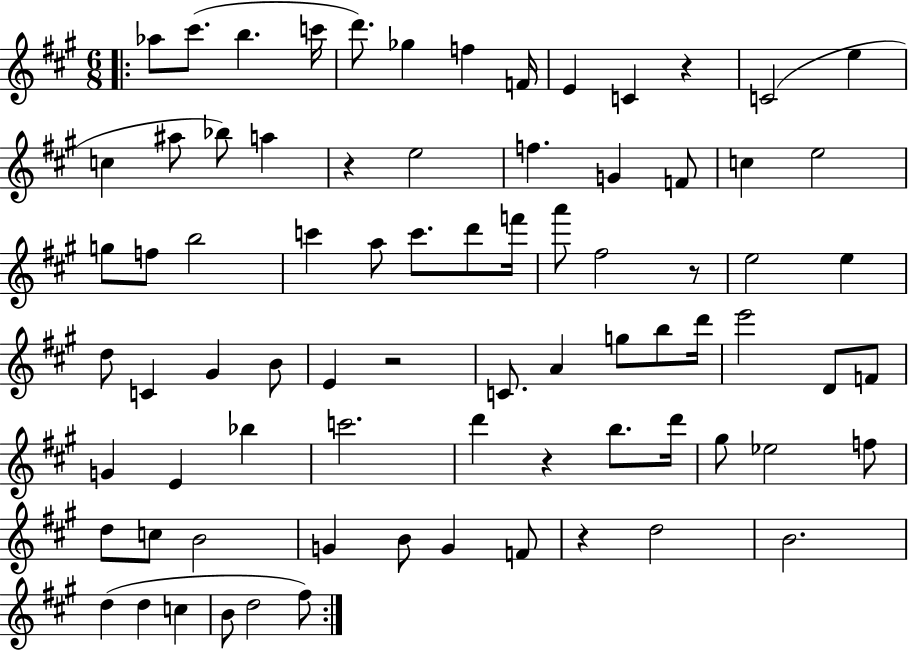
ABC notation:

X:1
T:
M:6/8
L:1/8
K:A
|: _a (c'3/2 b3 =c'/2 | d'3/2) _g2 =f2 =F/2 | E2 =C2 z2 | (=C4 e2 |
=c2 ^a _b) =a2 | z2 e4 | =f3 =G2 =F | =c2 e4 |
=g =f b4 | =c'2 a =c'3/2 d' =f'/2 | a' f4 z | e4 e2 |
d =C2 G2 B | E2 z4 | =C3/2 A2 =g b d'/2 | e'4 D =F |
=G2 E2 _b2 | =c'6 | d'2 z2 b3/2 d'/2 | g _e4 =f |
d =c B4 | =G2 B =G2 =F | z2 d4 | B6 |
(d2 d2 =c2 | B d4 f) :|